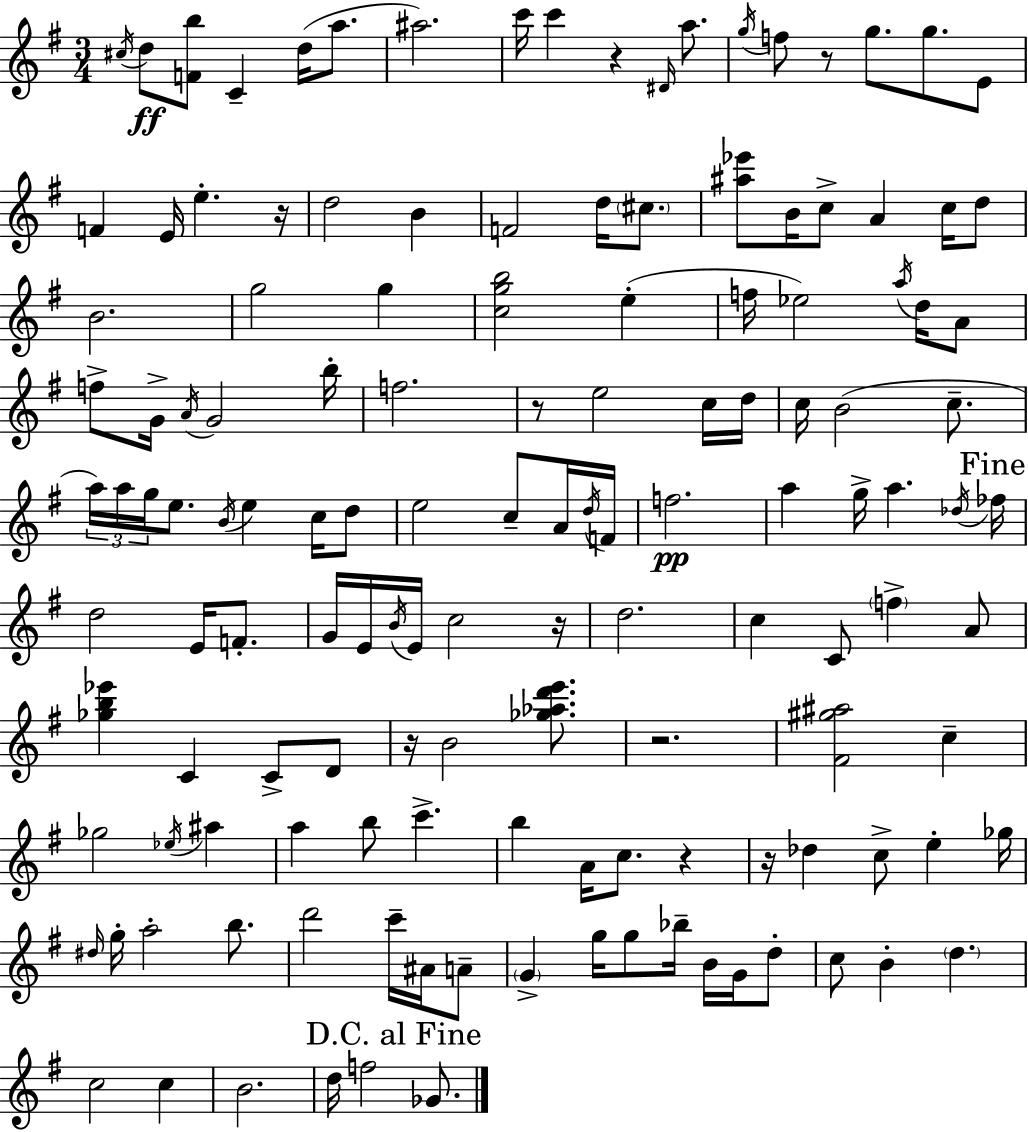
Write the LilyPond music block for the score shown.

{
  \clef treble
  \numericTimeSignature
  \time 3/4
  \key g \major
  \acciaccatura { cis''16 }\ff d''8 <f' b''>8 c'4-- d''16( a''8. | ais''2.) | c'''16 c'''4 r4 \grace { dis'16 } a''8. | \acciaccatura { g''16 } f''8 r8 g''8. g''8. e'8 | \break f'4 e'16 e''4.-. r16 | d''2 b'4 | f'2 d''16 \parenthesize cis''8. | <ais'' ees'''>8 b'16 c''8-> a'4 c''16 d''8 | \break b'2. | g''2 g''4 | <c'' g'' b''>2 e''4-.( | f''16 ees''2) \acciaccatura { a''16 } d''16 a'8 | \break f''8-> g'16-> \acciaccatura { a'16 } g'2 b''16-. | f''2. | r8 e''2 c''16 d''16 | c''16 b'2( c''8.-- | \break \tuplet 3/2 { a''16) a''16 g''16 } e''8. \acciaccatura { b'16 } e''4 c''16 d''8 | e''2 c''8-- a'16 \acciaccatura { d''16 } f'16 | f''2.\pp | a''4 g''16-> a''4. \acciaccatura { des''16 } fes''16 | \break \once \override Score.RehearsalMark.break-visibility = #begin-of-line-invisible \once \override Score.RehearsalMark.self-alignment-X = #RIGHT \mark "Fine" d''2 e'16 f'8.-. | g'16 e'16 \acciaccatura { b'16 } e'16 c''2 r16 | d''2. | c''4 c'8 \parenthesize f''4-> a'8 | \break <ges'' b'' ees'''>4 c'4 c'8-> d'8 | r16 b'2 <ges'' aes'' d''' e'''>8. | r2. | <fis' gis'' ais''>2 c''4-- | \break ges''2 \acciaccatura { ees''16 } ais''4 | a''4 b''8 c'''4.-> | b''4 a'16 c''8. r4 | r16 des''4 c''8-> e''4-. ges''16 | \break \grace { dis''16 } g''16-. a''2-. b''8. | d'''2 c'''16-- ais'16 a'8-- | \parenthesize g'4-> g''16 g''8 bes''16-- b'16 g'16 d''8-. | c''8 b'4-. \parenthesize d''4. | \break c''2 c''4 | b'2. | d''16 f''2 ges'8. | \once \override Score.RehearsalMark.break-visibility = #begin-of-line-invisible \once \override Score.RehearsalMark.self-alignment-X = #RIGHT \mark "D.C. al Fine" \bar "|."
}